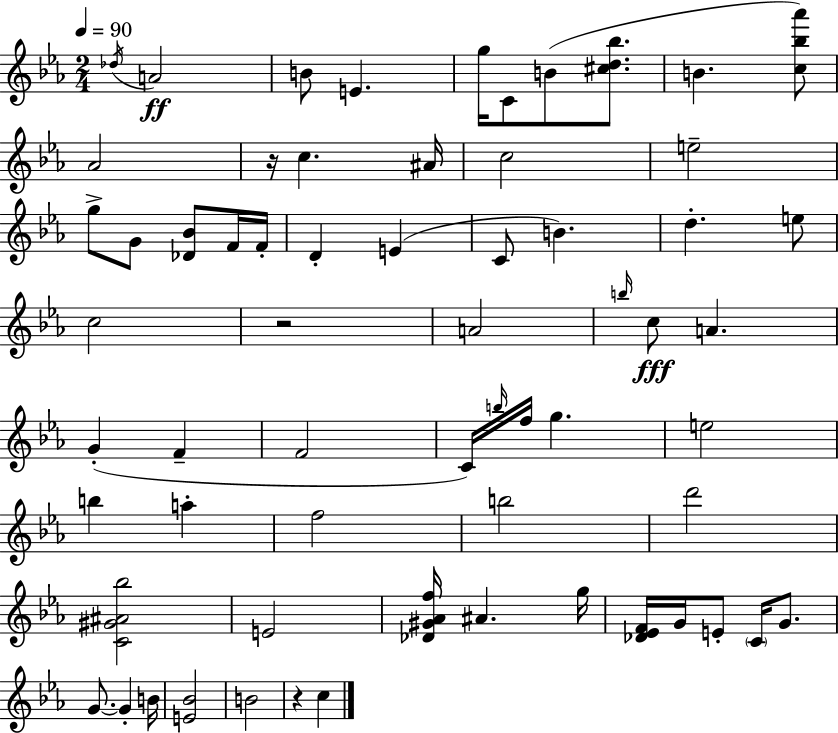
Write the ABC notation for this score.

X:1
T:
M:2/4
L:1/8
Q:1/4=90
K:Eb
{/_d/2} !ff!=A4 | =B =E3 | g/2 C (=B [^cd_b]3/2 | =B3 [c_ba']) |
A4 | z/2 c3 ^A/2 | c4 | !tenuto!=e4 |
!accent!g G [_DB] F/2 .F/2 | .D2 (=E2 | C =B3) | .d3 =e |
c4 | z4 | =A4 | {=b/2} !fff!c =A3 |
(.G2 !tenuto!F2 | F4 | C/2) {=b/2} f/2 g3 | =e4 |
=b2 .=a2 | f4 | =b4 | d'4 |
[C^G^Ab]4 | =E4 | [_D^GAf]/2 ^A3 =g/2 | [_DEF]/2 G/2 .=E C/2 G3/2 |
G3/2- .G2 =B/2 | [=EB]4 | =B4 | z2 c2 |]